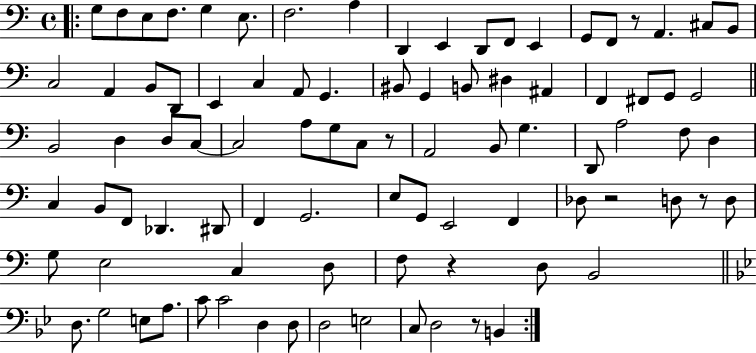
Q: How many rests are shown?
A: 6